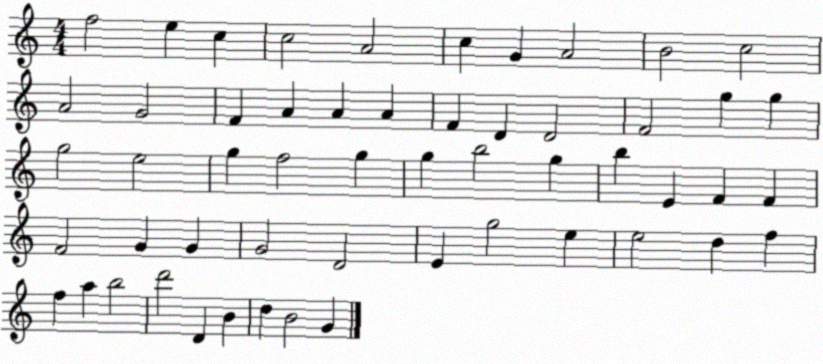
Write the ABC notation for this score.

X:1
T:
M:4/4
L:1/8
K:C
f4 e2 c2 | c4 A4 | c2 G2 A4 | B4 c4 |
A4 G4 | F2 A2 A2 A2 | F2 D2 D4 | F4 g2 g2 |
g4 e4 | g2 f4 g2 | g2 b4 g2 | b2 E2 F2 F2 |
F4 G2 G2 | G4 D4 | E2 g4 e2 | e4 d2 f2 |
f2 a2 b4 | d'4 D2 B2 | d2 B4 G2 |]